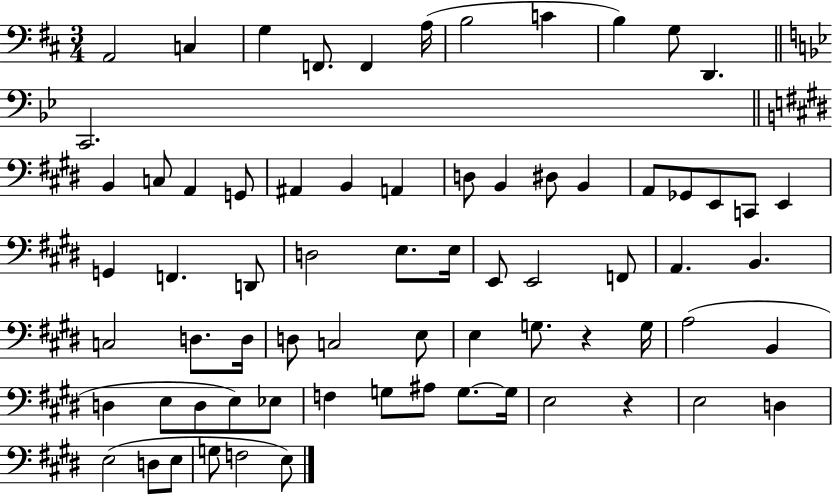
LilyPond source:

{
  \clef bass
  \numericTimeSignature
  \time 3/4
  \key d \major
  a,2 c4 | g4 f,8. f,4 a16( | b2 c'4 | b4) g8 d,4. | \break \bar "||" \break \key bes \major c,2. | \bar "||" \break \key e \major b,4 c8 a,4 g,8 | ais,4 b,4 a,4 | d8 b,4 dis8 b,4 | a,8 ges,8 e,8 c,8 e,4 | \break g,4 f,4. d,8 | d2 e8. e16 | e,8 e,2 f,8 | a,4. b,4. | \break c2 d8. d16 | d8 c2 e8 | e4 g8. r4 g16 | a2( b,4 | \break d4 e8 d8 e8) ees8 | f4 g8 ais8 g8.~ g16 | e2 r4 | e2 d4 | \break e2( d8 e8 | g8 f2 e8) | \bar "|."
}